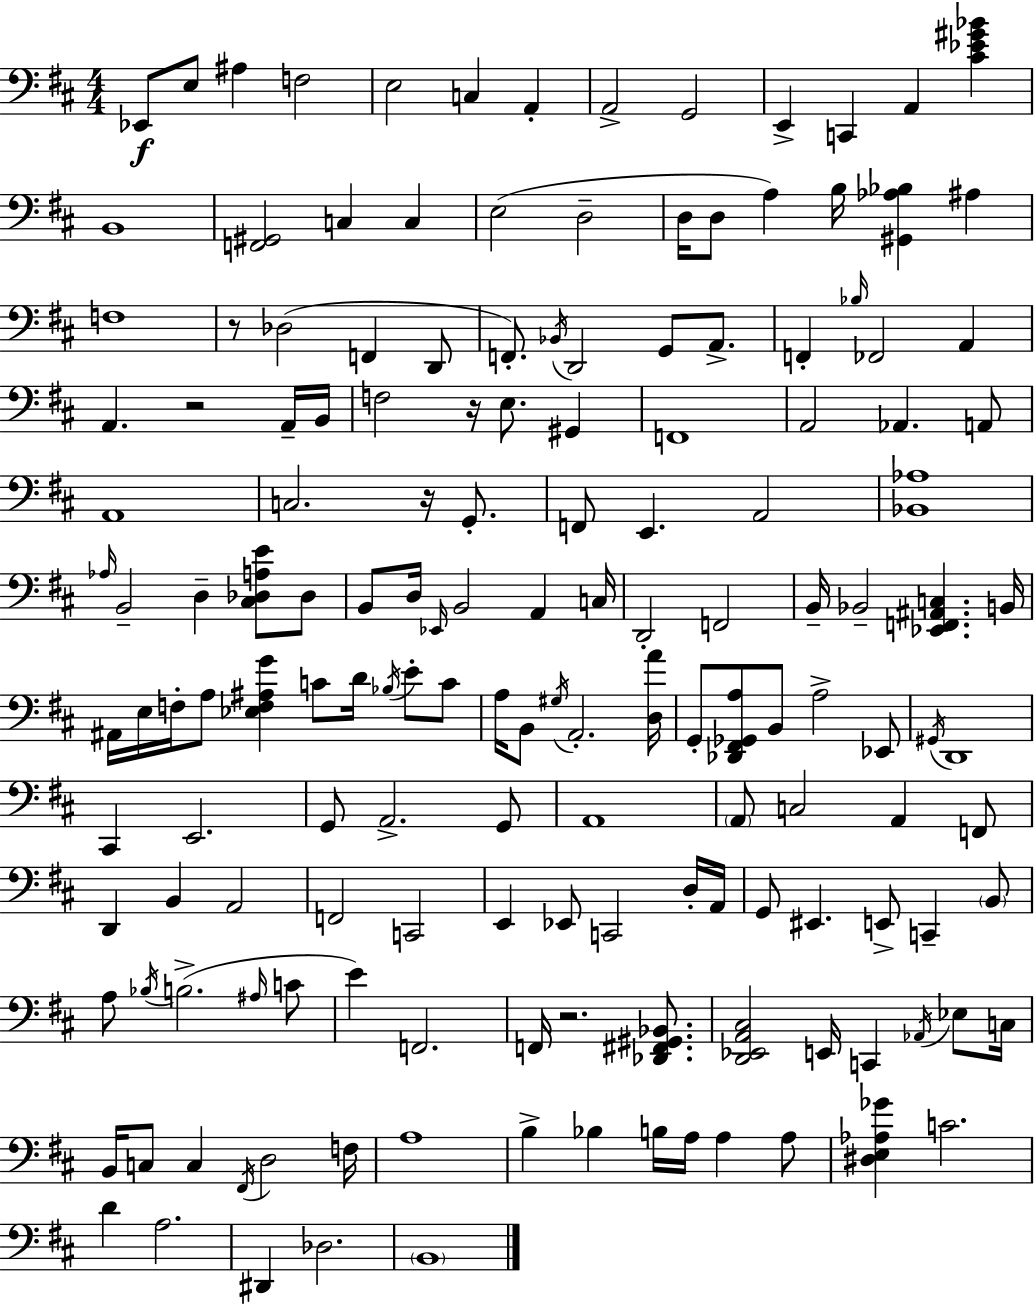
{
  \clef bass
  \numericTimeSignature
  \time 4/4
  \key d \major
  ees,8\f e8 ais4 f2 | e2 c4 a,4-. | a,2-> g,2 | e,4-> c,4 a,4 <cis' ees' gis' bes'>4 | \break b,1 | <f, gis,>2 c4 c4 | e2( d2-- | d16 d8 a4) b16 <gis, aes bes>4 ais4 | \break f1 | r8 des2( f,4 d,8 | f,8.-.) \acciaccatura { bes,16 } d,2 g,8 a,8.-> | f,4-. \grace { bes16 } fes,2 a,4 | \break a,4. r2 a,16-- b,16 | f2 r16 e8. gis,4 | f,1 | a,2 aes,4. a,8 | \break a,1 | c2. r16 g,8.-. | f,8 e,4. a,2 | <bes, aes>1 | \break \grace { aes16 } b,2-- d4-- <cis des a e'>8 des8 | b,8 d16 \grace { ees,16 } b,2 a,4 c16 | d,2-. f,2 | b,16-- bes,2-- <ees, f, ais, c>4. b,16 | \break ais,16 e16 f16-. a8 <ees f ais g'>4 c'8 d'16 \acciaccatura { bes16 } e'8-. c'8 | a16 b,8 \acciaccatura { gis16 } a,2.-. <d a'>16 | g,8-. <des, fis, ges, a>8 b,8 a2-> ees,8 | \acciaccatura { gis,16 } d,1 | \break cis,4 e,2. | g,8 a,2.-> g,8 | a,1 | \parenthesize a,8 c2 a,4 f,8 | \break d,4 b,4 a,2 | f,2 c,2 | e,4 ees,8 c,2 d16-. a,16 | g,8 eis,4. e,8-> c,4-- \parenthesize b,8 | \break a8 \acciaccatura { bes16 } b2.->( \grace { ais16 } c'8 | e'4) f,2. | f,16 r2. <des, fis, gis, bes,>8. | <d, ees, a, cis>2 e,16 c,4 \acciaccatura { aes,16 } ees8 c16 | \break b,16 c8 c4 \acciaccatura { fis,16 } d2 f16 | a1 | b4-> bes4 b16 a16 a4 a8 | <dis e aes ges'>4 c'2. | \break d'4 a2. | dis,4 des2. | \parenthesize b,1 | \bar "|."
}